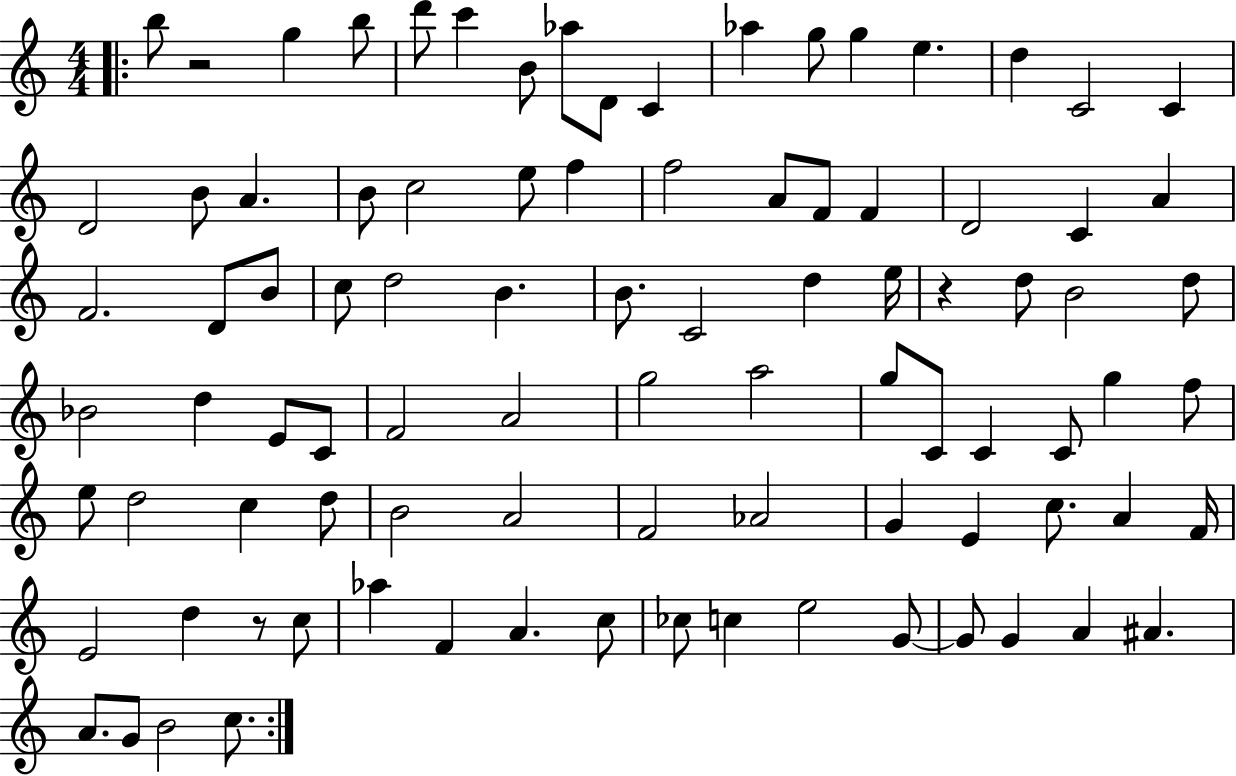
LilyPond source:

{
  \clef treble
  \numericTimeSignature
  \time 4/4
  \key c \major
  \repeat volta 2 { \bar ".|:" b''8 r2 g''4 b''8 | d'''8 c'''4 b'8 aes''8 d'8 c'4 | aes''4 g''8 g''4 e''4. | d''4 c'2 c'4 | \break d'2 b'8 a'4. | b'8 c''2 e''8 f''4 | f''2 a'8 f'8 f'4 | d'2 c'4 a'4 | \break f'2. d'8 b'8 | c''8 d''2 b'4. | b'8. c'2 d''4 e''16 | r4 d''8 b'2 d''8 | \break bes'2 d''4 e'8 c'8 | f'2 a'2 | g''2 a''2 | g''8 c'8 c'4 c'8 g''4 f''8 | \break e''8 d''2 c''4 d''8 | b'2 a'2 | f'2 aes'2 | g'4 e'4 c''8. a'4 f'16 | \break e'2 d''4 r8 c''8 | aes''4 f'4 a'4. c''8 | ces''8 c''4 e''2 g'8~ | g'8 g'4 a'4 ais'4. | \break a'8. g'8 b'2 c''8. | }
}